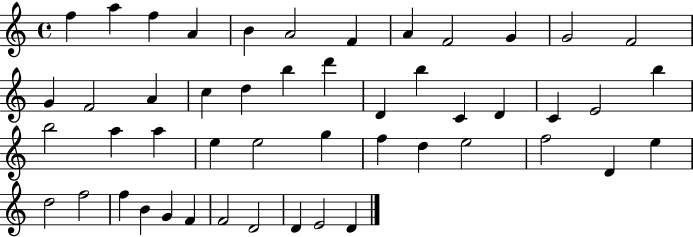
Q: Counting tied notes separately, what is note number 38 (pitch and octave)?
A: E5